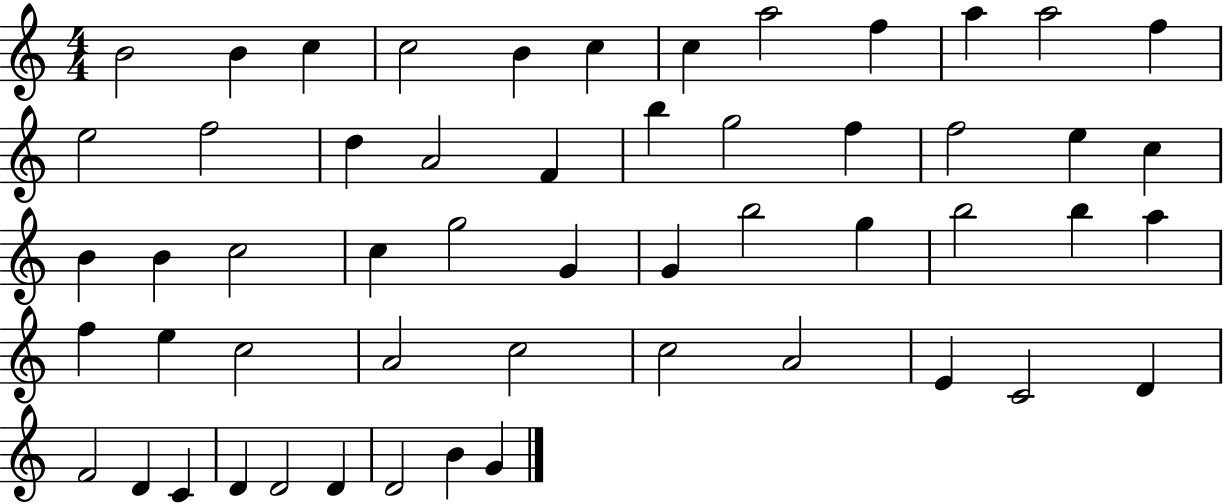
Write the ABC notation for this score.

X:1
T:
M:4/4
L:1/8
K:C
B4 B2 c2 | c4 B2 c2 | c2 a4 f2 | a2 a4 f2 |
e4 f4 | d2 A4 F2 | b2 g4 f2 | f4 e2 c2 |
B2 B2 c4 | c2 g4 G2 | G2 b4 g2 | b4 b2 a2 |
f2 e2 c4 | A4 c4 | c4 A4 | E2 C4 D2 |
F4 D2 C2 | D2 D4 D2 | D4 B2 G2 |]